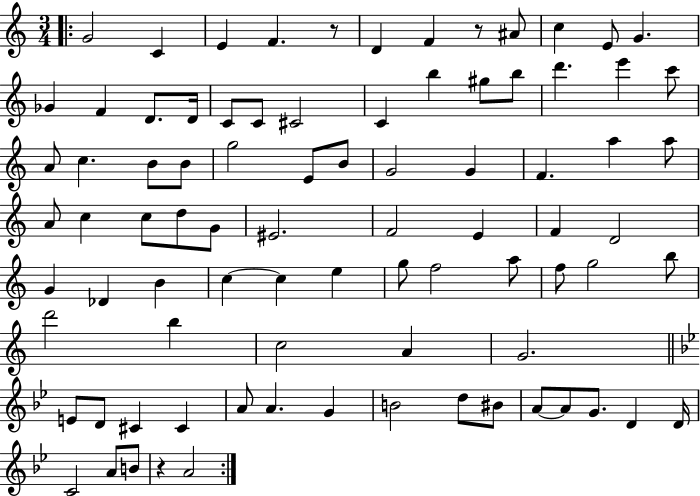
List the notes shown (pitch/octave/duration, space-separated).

G4/h C4/q E4/q F4/q. R/e D4/q F4/q R/e A#4/e C5/q E4/e G4/q. Gb4/q F4/q D4/e. D4/s C4/e C4/e C#4/h C4/q B5/q G#5/e B5/e D6/q. E6/q C6/e A4/e C5/q. B4/e B4/e G5/h E4/e B4/e G4/h G4/q F4/q. A5/q A5/e A4/e C5/q C5/e D5/e G4/e E#4/h. F4/h E4/q F4/q D4/h G4/q Db4/q B4/q C5/q C5/q E5/q G5/e F5/h A5/e F5/e G5/h B5/e D6/h B5/q C5/h A4/q G4/h. E4/e D4/e C#4/q C#4/q A4/e A4/q. G4/q B4/h D5/e B#4/e A4/e A4/e G4/e. D4/q D4/s C4/h A4/e B4/e R/q A4/h